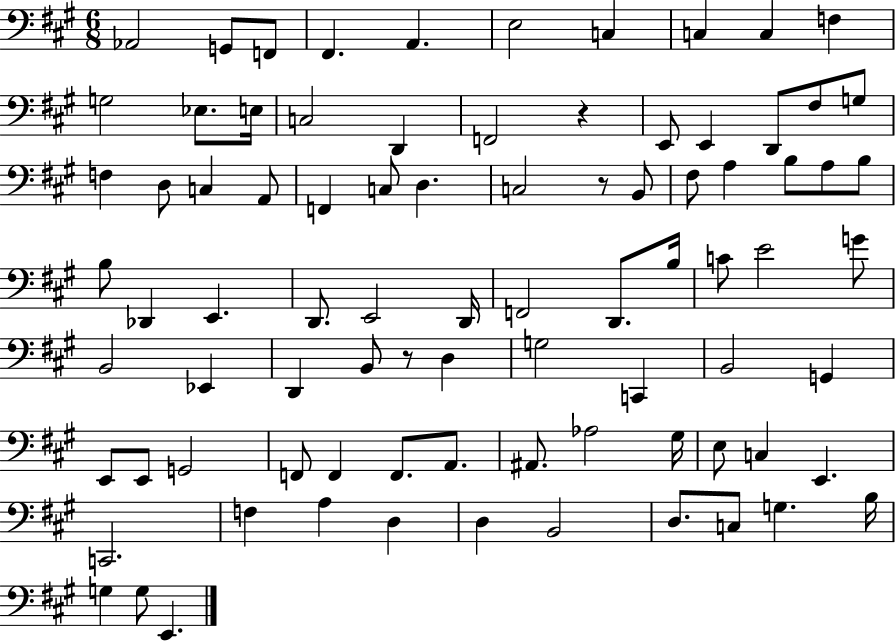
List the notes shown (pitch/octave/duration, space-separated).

Ab2/h G2/e F2/e F#2/q. A2/q. E3/h C3/q C3/q C3/q F3/q G3/h Eb3/e. E3/s C3/h D2/q F2/h R/q E2/e E2/q D2/e F#3/e G3/e F3/q D3/e C3/q A2/e F2/q C3/e D3/q. C3/h R/e B2/e F#3/e A3/q B3/e A3/e B3/e B3/e Db2/q E2/q. D2/e. E2/h D2/s F2/h D2/e. B3/s C4/e E4/h G4/e B2/h Eb2/q D2/q B2/e R/e D3/q G3/h C2/q B2/h G2/q E2/e E2/e G2/h F2/e F2/q F2/e. A2/e. A#2/e. Ab3/h G#3/s E3/e C3/q E2/q. C2/h. F3/q A3/q D3/q D3/q B2/h D3/e. C3/e G3/q. B3/s G3/q G3/e E2/q.